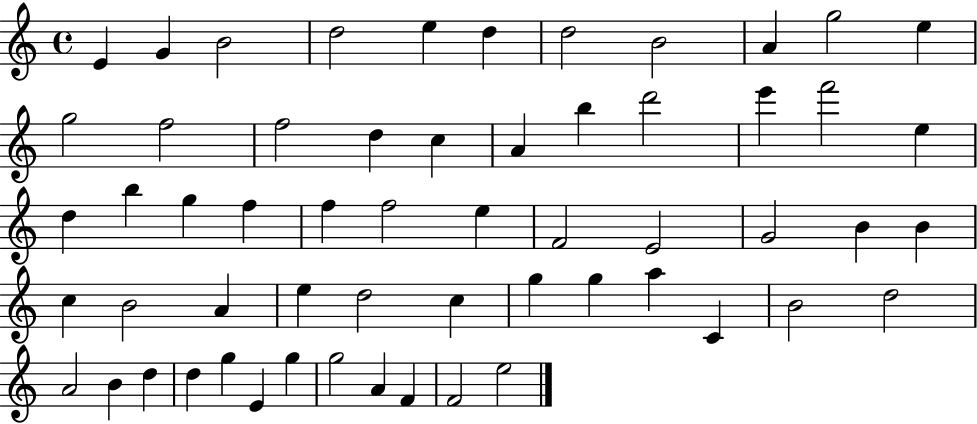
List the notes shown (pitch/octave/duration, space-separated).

E4/q G4/q B4/h D5/h E5/q D5/q D5/h B4/h A4/q G5/h E5/q G5/h F5/h F5/h D5/q C5/q A4/q B5/q D6/h E6/q F6/h E5/q D5/q B5/q G5/q F5/q F5/q F5/h E5/q F4/h E4/h G4/h B4/q B4/q C5/q B4/h A4/q E5/q D5/h C5/q G5/q G5/q A5/q C4/q B4/h D5/h A4/h B4/q D5/q D5/q G5/q E4/q G5/q G5/h A4/q F4/q F4/h E5/h